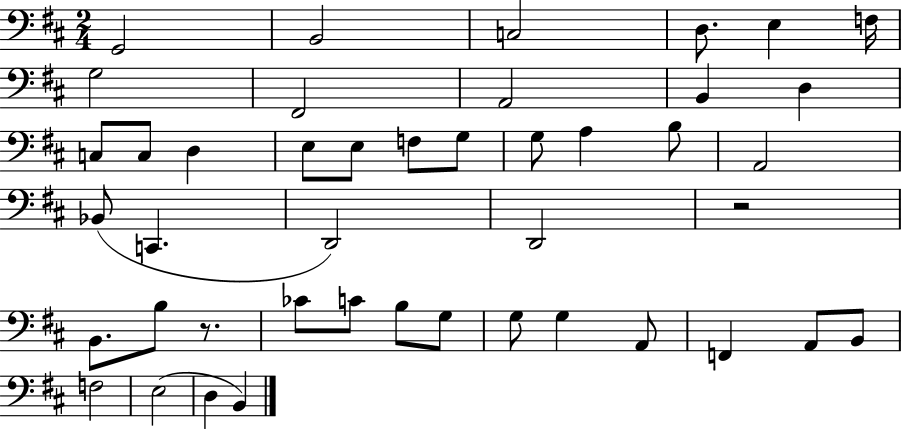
{
  \clef bass
  \numericTimeSignature
  \time 2/4
  \key d \major
  g,2 | b,2 | c2 | d8. e4 f16 | \break g2 | fis,2 | a,2 | b,4 d4 | \break c8 c8 d4 | e8 e8 f8 g8 | g8 a4 b8 | a,2 | \break bes,8( c,4. | d,2) | d,2 | r2 | \break b,8. b8 r8. | ces'8 c'8 b8 g8 | g8 g4 a,8 | f,4 a,8 b,8 | \break f2 | e2( | d4 b,4) | \bar "|."
}